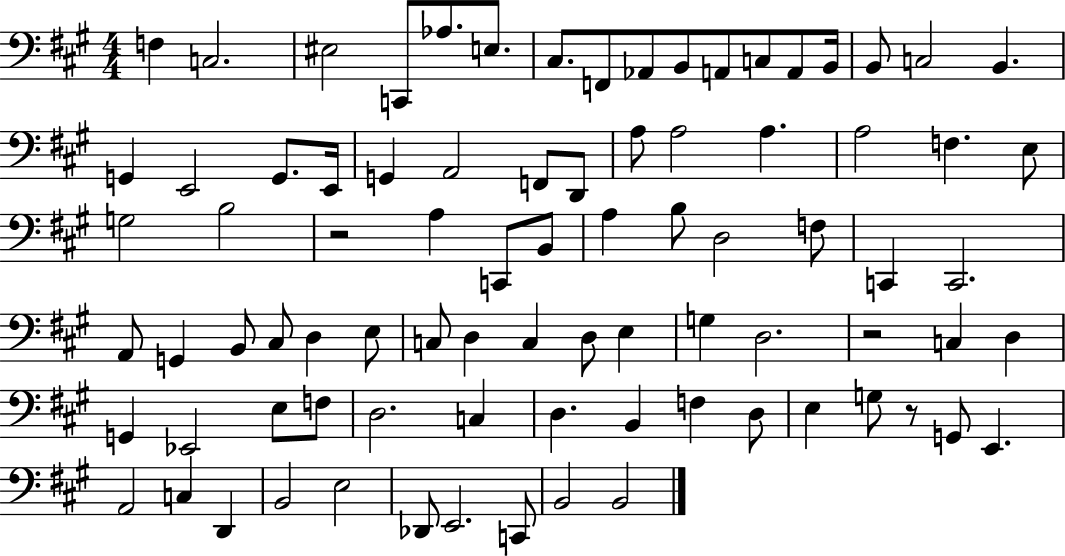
F3/q C3/h. E#3/h C2/e Ab3/e. E3/e. C#3/e. F2/e Ab2/e B2/e A2/e C3/e A2/e B2/s B2/e C3/h B2/q. G2/q E2/h G2/e. E2/s G2/q A2/h F2/e D2/e A3/e A3/h A3/q. A3/h F3/q. E3/e G3/h B3/h R/h A3/q C2/e B2/e A3/q B3/e D3/h F3/e C2/q C2/h. A2/e G2/q B2/e C#3/e D3/q E3/e C3/e D3/q C3/q D3/e E3/q G3/q D3/h. R/h C3/q D3/q G2/q Eb2/h E3/e F3/e D3/h. C3/q D3/q. B2/q F3/q D3/e E3/q G3/e R/e G2/e E2/q. A2/h C3/q D2/q B2/h E3/h Db2/e E2/h. C2/e B2/h B2/h